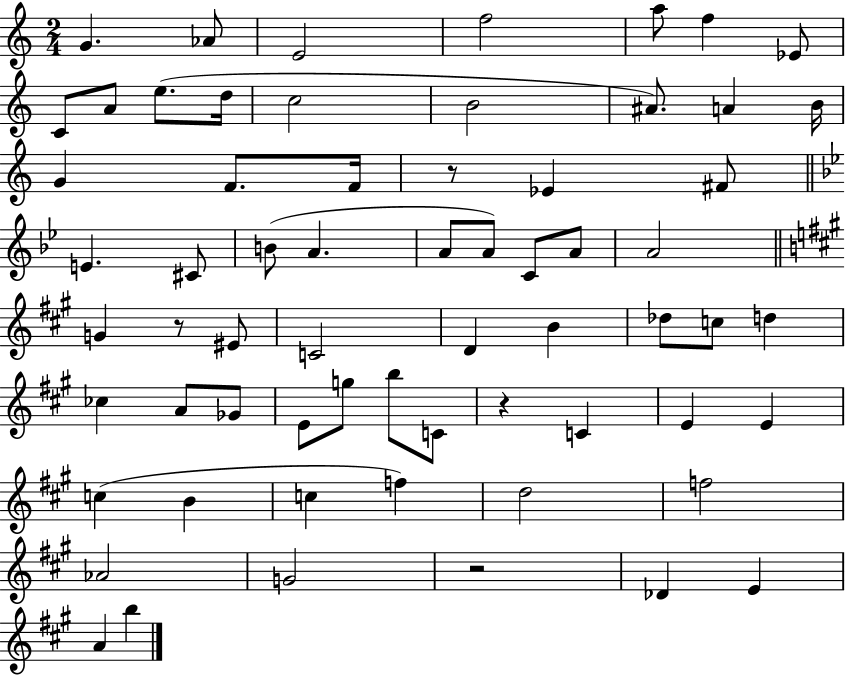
G4/q. Ab4/e E4/h F5/h A5/e F5/q Eb4/e C4/e A4/e E5/e. D5/s C5/h B4/h A#4/e. A4/q B4/s G4/q F4/e. F4/s R/e Eb4/q F#4/e E4/q. C#4/e B4/e A4/q. A4/e A4/e C4/e A4/e A4/h G4/q R/e E#4/e C4/h D4/q B4/q Db5/e C5/e D5/q Cb5/q A4/e Gb4/e E4/e G5/e B5/e C4/e R/q C4/q E4/q E4/q C5/q B4/q C5/q F5/q D5/h F5/h Ab4/h G4/h R/h Db4/q E4/q A4/q B5/q